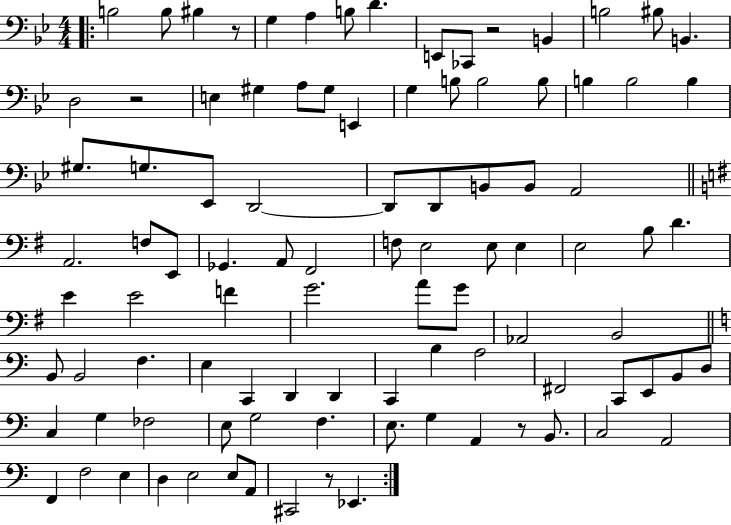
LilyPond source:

{
  \clef bass
  \numericTimeSignature
  \time 4/4
  \key bes \major
  \repeat volta 2 { \bar ".|:" b2 b8 bis4 r8 | g4 a4 b8 d'4. | e,8 ces,8 r2 b,4 | b2 bis8 b,4. | \break d2 r2 | e4 gis4 a8 gis8 e,4 | g4 b8 b2 b8 | b4 b2 b4 | \break gis8. g8. ees,8 d,2~ | d,8 d,8 b,8 b,8 a,2 | \bar "||" \break \key e \minor a,2. f8 e,8 | ges,4. a,8 fis,2 | f8 e2 e8 e4 | e2 b8 d'4. | \break e'4 e'2 f'4 | g'2. a'8 g'8 | aes,2 b,2 | \bar "||" \break \key a \minor b,8 b,2 f4. | e4 c,4 d,4 d,4 | c,4 b4 a2 | fis,2 c,8 e,8 b,8 d8 | \break c4 g4 fes2 | e8 g2 f4. | e8. g4 a,4 r8 b,8. | c2 a,2 | \break f,4 f2 e4 | d4 e2 e8 a,8 | cis,2 r8 ees,4. | }
}